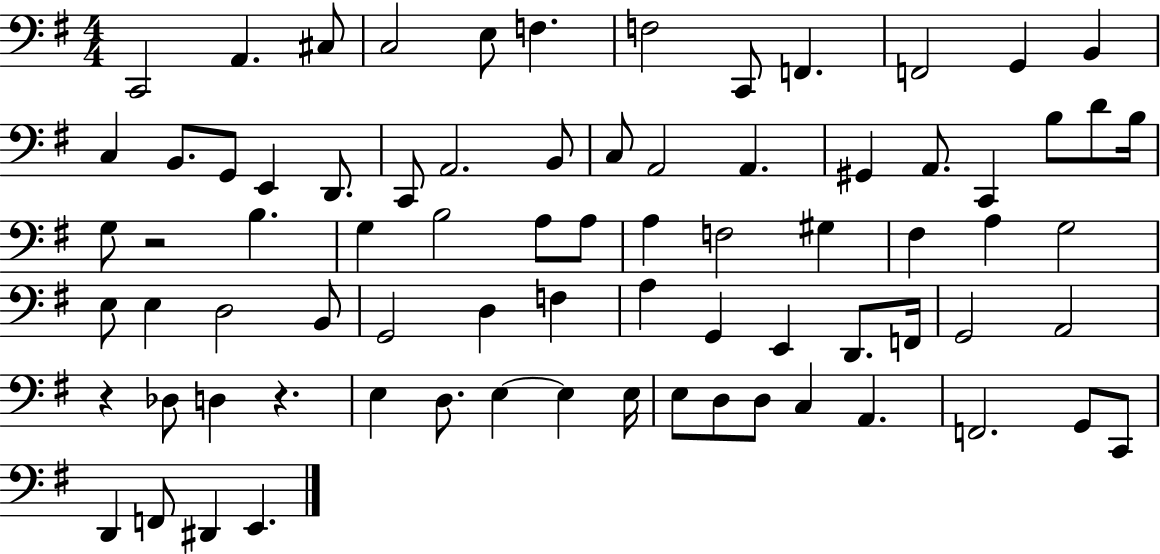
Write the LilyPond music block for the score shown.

{
  \clef bass
  \numericTimeSignature
  \time 4/4
  \key g \major
  c,2 a,4. cis8 | c2 e8 f4. | f2 c,8 f,4. | f,2 g,4 b,4 | \break c4 b,8. g,8 e,4 d,8. | c,8 a,2. b,8 | c8 a,2 a,4. | gis,4 a,8. c,4 b8 d'8 b16 | \break g8 r2 b4. | g4 b2 a8 a8 | a4 f2 gis4 | fis4 a4 g2 | \break e8 e4 d2 b,8 | g,2 d4 f4 | a4 g,4 e,4 d,8. f,16 | g,2 a,2 | \break r4 des8 d4 r4. | e4 d8. e4~ e4 e16 | e8 d8 d8 c4 a,4. | f,2. g,8 c,8 | \break d,4 f,8 dis,4 e,4. | \bar "|."
}